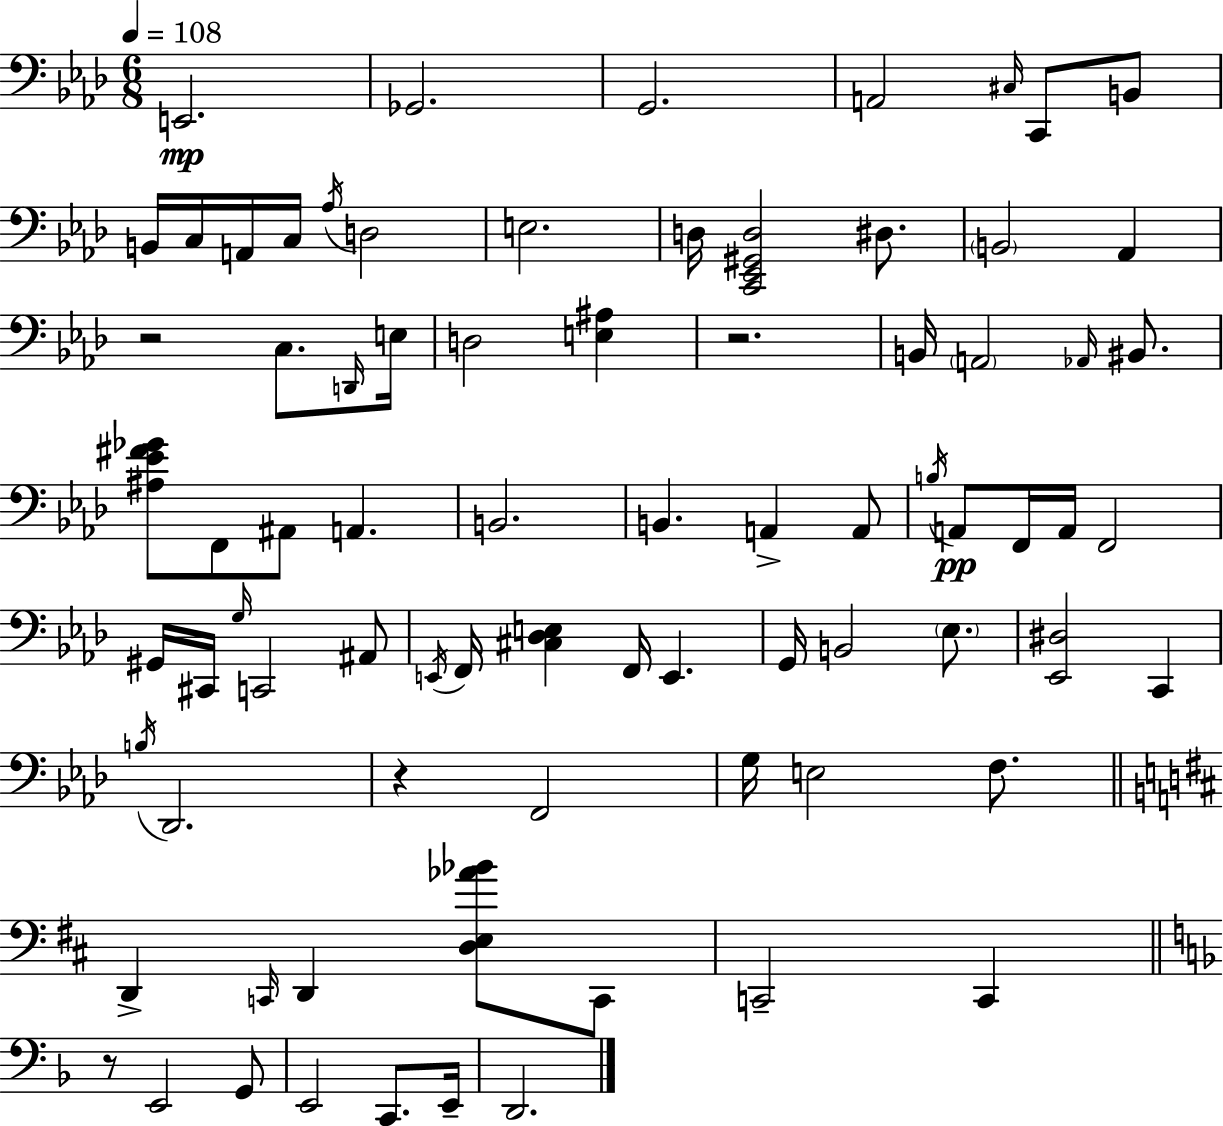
E2/h. Gb2/h. G2/h. A2/h {C#3/s} C2/e B2/e B2/s C3/s A2/s C3/s {Ab3/s} D3/h E3/h. D3/s [C2,Eb2,G#2,D3]/h D#3/e. B2/h Ab2/q R/h C3/e. {D2/s} E3/s D3/h [E3,A#3]/q R/h. B2/s A2/h {Ab2/s} B#2/e. [A#3,Eb4,F#4,Gb4]/e F2/e A#2/e A2/q. B2/h. B2/q. A2/q A2/e {B3/s} A2/e F2/s A2/s F2/h G#2/s C#2/s {G3/s} C2/h A#2/e {E2/s} F2/s [C#3,Db3,E3]/q F2/s E2/q. G2/s B2/h Eb3/e. [Eb2,D#3]/h C2/q {B3/s} Db2/h. R/q F2/h G3/s E3/h F3/e. D2/q {C2/s} D2/q [D3,E3,Ab4,Bb4]/e C2/e C2/h C2/q R/e E2/h G2/e E2/h C2/e. E2/s D2/h.